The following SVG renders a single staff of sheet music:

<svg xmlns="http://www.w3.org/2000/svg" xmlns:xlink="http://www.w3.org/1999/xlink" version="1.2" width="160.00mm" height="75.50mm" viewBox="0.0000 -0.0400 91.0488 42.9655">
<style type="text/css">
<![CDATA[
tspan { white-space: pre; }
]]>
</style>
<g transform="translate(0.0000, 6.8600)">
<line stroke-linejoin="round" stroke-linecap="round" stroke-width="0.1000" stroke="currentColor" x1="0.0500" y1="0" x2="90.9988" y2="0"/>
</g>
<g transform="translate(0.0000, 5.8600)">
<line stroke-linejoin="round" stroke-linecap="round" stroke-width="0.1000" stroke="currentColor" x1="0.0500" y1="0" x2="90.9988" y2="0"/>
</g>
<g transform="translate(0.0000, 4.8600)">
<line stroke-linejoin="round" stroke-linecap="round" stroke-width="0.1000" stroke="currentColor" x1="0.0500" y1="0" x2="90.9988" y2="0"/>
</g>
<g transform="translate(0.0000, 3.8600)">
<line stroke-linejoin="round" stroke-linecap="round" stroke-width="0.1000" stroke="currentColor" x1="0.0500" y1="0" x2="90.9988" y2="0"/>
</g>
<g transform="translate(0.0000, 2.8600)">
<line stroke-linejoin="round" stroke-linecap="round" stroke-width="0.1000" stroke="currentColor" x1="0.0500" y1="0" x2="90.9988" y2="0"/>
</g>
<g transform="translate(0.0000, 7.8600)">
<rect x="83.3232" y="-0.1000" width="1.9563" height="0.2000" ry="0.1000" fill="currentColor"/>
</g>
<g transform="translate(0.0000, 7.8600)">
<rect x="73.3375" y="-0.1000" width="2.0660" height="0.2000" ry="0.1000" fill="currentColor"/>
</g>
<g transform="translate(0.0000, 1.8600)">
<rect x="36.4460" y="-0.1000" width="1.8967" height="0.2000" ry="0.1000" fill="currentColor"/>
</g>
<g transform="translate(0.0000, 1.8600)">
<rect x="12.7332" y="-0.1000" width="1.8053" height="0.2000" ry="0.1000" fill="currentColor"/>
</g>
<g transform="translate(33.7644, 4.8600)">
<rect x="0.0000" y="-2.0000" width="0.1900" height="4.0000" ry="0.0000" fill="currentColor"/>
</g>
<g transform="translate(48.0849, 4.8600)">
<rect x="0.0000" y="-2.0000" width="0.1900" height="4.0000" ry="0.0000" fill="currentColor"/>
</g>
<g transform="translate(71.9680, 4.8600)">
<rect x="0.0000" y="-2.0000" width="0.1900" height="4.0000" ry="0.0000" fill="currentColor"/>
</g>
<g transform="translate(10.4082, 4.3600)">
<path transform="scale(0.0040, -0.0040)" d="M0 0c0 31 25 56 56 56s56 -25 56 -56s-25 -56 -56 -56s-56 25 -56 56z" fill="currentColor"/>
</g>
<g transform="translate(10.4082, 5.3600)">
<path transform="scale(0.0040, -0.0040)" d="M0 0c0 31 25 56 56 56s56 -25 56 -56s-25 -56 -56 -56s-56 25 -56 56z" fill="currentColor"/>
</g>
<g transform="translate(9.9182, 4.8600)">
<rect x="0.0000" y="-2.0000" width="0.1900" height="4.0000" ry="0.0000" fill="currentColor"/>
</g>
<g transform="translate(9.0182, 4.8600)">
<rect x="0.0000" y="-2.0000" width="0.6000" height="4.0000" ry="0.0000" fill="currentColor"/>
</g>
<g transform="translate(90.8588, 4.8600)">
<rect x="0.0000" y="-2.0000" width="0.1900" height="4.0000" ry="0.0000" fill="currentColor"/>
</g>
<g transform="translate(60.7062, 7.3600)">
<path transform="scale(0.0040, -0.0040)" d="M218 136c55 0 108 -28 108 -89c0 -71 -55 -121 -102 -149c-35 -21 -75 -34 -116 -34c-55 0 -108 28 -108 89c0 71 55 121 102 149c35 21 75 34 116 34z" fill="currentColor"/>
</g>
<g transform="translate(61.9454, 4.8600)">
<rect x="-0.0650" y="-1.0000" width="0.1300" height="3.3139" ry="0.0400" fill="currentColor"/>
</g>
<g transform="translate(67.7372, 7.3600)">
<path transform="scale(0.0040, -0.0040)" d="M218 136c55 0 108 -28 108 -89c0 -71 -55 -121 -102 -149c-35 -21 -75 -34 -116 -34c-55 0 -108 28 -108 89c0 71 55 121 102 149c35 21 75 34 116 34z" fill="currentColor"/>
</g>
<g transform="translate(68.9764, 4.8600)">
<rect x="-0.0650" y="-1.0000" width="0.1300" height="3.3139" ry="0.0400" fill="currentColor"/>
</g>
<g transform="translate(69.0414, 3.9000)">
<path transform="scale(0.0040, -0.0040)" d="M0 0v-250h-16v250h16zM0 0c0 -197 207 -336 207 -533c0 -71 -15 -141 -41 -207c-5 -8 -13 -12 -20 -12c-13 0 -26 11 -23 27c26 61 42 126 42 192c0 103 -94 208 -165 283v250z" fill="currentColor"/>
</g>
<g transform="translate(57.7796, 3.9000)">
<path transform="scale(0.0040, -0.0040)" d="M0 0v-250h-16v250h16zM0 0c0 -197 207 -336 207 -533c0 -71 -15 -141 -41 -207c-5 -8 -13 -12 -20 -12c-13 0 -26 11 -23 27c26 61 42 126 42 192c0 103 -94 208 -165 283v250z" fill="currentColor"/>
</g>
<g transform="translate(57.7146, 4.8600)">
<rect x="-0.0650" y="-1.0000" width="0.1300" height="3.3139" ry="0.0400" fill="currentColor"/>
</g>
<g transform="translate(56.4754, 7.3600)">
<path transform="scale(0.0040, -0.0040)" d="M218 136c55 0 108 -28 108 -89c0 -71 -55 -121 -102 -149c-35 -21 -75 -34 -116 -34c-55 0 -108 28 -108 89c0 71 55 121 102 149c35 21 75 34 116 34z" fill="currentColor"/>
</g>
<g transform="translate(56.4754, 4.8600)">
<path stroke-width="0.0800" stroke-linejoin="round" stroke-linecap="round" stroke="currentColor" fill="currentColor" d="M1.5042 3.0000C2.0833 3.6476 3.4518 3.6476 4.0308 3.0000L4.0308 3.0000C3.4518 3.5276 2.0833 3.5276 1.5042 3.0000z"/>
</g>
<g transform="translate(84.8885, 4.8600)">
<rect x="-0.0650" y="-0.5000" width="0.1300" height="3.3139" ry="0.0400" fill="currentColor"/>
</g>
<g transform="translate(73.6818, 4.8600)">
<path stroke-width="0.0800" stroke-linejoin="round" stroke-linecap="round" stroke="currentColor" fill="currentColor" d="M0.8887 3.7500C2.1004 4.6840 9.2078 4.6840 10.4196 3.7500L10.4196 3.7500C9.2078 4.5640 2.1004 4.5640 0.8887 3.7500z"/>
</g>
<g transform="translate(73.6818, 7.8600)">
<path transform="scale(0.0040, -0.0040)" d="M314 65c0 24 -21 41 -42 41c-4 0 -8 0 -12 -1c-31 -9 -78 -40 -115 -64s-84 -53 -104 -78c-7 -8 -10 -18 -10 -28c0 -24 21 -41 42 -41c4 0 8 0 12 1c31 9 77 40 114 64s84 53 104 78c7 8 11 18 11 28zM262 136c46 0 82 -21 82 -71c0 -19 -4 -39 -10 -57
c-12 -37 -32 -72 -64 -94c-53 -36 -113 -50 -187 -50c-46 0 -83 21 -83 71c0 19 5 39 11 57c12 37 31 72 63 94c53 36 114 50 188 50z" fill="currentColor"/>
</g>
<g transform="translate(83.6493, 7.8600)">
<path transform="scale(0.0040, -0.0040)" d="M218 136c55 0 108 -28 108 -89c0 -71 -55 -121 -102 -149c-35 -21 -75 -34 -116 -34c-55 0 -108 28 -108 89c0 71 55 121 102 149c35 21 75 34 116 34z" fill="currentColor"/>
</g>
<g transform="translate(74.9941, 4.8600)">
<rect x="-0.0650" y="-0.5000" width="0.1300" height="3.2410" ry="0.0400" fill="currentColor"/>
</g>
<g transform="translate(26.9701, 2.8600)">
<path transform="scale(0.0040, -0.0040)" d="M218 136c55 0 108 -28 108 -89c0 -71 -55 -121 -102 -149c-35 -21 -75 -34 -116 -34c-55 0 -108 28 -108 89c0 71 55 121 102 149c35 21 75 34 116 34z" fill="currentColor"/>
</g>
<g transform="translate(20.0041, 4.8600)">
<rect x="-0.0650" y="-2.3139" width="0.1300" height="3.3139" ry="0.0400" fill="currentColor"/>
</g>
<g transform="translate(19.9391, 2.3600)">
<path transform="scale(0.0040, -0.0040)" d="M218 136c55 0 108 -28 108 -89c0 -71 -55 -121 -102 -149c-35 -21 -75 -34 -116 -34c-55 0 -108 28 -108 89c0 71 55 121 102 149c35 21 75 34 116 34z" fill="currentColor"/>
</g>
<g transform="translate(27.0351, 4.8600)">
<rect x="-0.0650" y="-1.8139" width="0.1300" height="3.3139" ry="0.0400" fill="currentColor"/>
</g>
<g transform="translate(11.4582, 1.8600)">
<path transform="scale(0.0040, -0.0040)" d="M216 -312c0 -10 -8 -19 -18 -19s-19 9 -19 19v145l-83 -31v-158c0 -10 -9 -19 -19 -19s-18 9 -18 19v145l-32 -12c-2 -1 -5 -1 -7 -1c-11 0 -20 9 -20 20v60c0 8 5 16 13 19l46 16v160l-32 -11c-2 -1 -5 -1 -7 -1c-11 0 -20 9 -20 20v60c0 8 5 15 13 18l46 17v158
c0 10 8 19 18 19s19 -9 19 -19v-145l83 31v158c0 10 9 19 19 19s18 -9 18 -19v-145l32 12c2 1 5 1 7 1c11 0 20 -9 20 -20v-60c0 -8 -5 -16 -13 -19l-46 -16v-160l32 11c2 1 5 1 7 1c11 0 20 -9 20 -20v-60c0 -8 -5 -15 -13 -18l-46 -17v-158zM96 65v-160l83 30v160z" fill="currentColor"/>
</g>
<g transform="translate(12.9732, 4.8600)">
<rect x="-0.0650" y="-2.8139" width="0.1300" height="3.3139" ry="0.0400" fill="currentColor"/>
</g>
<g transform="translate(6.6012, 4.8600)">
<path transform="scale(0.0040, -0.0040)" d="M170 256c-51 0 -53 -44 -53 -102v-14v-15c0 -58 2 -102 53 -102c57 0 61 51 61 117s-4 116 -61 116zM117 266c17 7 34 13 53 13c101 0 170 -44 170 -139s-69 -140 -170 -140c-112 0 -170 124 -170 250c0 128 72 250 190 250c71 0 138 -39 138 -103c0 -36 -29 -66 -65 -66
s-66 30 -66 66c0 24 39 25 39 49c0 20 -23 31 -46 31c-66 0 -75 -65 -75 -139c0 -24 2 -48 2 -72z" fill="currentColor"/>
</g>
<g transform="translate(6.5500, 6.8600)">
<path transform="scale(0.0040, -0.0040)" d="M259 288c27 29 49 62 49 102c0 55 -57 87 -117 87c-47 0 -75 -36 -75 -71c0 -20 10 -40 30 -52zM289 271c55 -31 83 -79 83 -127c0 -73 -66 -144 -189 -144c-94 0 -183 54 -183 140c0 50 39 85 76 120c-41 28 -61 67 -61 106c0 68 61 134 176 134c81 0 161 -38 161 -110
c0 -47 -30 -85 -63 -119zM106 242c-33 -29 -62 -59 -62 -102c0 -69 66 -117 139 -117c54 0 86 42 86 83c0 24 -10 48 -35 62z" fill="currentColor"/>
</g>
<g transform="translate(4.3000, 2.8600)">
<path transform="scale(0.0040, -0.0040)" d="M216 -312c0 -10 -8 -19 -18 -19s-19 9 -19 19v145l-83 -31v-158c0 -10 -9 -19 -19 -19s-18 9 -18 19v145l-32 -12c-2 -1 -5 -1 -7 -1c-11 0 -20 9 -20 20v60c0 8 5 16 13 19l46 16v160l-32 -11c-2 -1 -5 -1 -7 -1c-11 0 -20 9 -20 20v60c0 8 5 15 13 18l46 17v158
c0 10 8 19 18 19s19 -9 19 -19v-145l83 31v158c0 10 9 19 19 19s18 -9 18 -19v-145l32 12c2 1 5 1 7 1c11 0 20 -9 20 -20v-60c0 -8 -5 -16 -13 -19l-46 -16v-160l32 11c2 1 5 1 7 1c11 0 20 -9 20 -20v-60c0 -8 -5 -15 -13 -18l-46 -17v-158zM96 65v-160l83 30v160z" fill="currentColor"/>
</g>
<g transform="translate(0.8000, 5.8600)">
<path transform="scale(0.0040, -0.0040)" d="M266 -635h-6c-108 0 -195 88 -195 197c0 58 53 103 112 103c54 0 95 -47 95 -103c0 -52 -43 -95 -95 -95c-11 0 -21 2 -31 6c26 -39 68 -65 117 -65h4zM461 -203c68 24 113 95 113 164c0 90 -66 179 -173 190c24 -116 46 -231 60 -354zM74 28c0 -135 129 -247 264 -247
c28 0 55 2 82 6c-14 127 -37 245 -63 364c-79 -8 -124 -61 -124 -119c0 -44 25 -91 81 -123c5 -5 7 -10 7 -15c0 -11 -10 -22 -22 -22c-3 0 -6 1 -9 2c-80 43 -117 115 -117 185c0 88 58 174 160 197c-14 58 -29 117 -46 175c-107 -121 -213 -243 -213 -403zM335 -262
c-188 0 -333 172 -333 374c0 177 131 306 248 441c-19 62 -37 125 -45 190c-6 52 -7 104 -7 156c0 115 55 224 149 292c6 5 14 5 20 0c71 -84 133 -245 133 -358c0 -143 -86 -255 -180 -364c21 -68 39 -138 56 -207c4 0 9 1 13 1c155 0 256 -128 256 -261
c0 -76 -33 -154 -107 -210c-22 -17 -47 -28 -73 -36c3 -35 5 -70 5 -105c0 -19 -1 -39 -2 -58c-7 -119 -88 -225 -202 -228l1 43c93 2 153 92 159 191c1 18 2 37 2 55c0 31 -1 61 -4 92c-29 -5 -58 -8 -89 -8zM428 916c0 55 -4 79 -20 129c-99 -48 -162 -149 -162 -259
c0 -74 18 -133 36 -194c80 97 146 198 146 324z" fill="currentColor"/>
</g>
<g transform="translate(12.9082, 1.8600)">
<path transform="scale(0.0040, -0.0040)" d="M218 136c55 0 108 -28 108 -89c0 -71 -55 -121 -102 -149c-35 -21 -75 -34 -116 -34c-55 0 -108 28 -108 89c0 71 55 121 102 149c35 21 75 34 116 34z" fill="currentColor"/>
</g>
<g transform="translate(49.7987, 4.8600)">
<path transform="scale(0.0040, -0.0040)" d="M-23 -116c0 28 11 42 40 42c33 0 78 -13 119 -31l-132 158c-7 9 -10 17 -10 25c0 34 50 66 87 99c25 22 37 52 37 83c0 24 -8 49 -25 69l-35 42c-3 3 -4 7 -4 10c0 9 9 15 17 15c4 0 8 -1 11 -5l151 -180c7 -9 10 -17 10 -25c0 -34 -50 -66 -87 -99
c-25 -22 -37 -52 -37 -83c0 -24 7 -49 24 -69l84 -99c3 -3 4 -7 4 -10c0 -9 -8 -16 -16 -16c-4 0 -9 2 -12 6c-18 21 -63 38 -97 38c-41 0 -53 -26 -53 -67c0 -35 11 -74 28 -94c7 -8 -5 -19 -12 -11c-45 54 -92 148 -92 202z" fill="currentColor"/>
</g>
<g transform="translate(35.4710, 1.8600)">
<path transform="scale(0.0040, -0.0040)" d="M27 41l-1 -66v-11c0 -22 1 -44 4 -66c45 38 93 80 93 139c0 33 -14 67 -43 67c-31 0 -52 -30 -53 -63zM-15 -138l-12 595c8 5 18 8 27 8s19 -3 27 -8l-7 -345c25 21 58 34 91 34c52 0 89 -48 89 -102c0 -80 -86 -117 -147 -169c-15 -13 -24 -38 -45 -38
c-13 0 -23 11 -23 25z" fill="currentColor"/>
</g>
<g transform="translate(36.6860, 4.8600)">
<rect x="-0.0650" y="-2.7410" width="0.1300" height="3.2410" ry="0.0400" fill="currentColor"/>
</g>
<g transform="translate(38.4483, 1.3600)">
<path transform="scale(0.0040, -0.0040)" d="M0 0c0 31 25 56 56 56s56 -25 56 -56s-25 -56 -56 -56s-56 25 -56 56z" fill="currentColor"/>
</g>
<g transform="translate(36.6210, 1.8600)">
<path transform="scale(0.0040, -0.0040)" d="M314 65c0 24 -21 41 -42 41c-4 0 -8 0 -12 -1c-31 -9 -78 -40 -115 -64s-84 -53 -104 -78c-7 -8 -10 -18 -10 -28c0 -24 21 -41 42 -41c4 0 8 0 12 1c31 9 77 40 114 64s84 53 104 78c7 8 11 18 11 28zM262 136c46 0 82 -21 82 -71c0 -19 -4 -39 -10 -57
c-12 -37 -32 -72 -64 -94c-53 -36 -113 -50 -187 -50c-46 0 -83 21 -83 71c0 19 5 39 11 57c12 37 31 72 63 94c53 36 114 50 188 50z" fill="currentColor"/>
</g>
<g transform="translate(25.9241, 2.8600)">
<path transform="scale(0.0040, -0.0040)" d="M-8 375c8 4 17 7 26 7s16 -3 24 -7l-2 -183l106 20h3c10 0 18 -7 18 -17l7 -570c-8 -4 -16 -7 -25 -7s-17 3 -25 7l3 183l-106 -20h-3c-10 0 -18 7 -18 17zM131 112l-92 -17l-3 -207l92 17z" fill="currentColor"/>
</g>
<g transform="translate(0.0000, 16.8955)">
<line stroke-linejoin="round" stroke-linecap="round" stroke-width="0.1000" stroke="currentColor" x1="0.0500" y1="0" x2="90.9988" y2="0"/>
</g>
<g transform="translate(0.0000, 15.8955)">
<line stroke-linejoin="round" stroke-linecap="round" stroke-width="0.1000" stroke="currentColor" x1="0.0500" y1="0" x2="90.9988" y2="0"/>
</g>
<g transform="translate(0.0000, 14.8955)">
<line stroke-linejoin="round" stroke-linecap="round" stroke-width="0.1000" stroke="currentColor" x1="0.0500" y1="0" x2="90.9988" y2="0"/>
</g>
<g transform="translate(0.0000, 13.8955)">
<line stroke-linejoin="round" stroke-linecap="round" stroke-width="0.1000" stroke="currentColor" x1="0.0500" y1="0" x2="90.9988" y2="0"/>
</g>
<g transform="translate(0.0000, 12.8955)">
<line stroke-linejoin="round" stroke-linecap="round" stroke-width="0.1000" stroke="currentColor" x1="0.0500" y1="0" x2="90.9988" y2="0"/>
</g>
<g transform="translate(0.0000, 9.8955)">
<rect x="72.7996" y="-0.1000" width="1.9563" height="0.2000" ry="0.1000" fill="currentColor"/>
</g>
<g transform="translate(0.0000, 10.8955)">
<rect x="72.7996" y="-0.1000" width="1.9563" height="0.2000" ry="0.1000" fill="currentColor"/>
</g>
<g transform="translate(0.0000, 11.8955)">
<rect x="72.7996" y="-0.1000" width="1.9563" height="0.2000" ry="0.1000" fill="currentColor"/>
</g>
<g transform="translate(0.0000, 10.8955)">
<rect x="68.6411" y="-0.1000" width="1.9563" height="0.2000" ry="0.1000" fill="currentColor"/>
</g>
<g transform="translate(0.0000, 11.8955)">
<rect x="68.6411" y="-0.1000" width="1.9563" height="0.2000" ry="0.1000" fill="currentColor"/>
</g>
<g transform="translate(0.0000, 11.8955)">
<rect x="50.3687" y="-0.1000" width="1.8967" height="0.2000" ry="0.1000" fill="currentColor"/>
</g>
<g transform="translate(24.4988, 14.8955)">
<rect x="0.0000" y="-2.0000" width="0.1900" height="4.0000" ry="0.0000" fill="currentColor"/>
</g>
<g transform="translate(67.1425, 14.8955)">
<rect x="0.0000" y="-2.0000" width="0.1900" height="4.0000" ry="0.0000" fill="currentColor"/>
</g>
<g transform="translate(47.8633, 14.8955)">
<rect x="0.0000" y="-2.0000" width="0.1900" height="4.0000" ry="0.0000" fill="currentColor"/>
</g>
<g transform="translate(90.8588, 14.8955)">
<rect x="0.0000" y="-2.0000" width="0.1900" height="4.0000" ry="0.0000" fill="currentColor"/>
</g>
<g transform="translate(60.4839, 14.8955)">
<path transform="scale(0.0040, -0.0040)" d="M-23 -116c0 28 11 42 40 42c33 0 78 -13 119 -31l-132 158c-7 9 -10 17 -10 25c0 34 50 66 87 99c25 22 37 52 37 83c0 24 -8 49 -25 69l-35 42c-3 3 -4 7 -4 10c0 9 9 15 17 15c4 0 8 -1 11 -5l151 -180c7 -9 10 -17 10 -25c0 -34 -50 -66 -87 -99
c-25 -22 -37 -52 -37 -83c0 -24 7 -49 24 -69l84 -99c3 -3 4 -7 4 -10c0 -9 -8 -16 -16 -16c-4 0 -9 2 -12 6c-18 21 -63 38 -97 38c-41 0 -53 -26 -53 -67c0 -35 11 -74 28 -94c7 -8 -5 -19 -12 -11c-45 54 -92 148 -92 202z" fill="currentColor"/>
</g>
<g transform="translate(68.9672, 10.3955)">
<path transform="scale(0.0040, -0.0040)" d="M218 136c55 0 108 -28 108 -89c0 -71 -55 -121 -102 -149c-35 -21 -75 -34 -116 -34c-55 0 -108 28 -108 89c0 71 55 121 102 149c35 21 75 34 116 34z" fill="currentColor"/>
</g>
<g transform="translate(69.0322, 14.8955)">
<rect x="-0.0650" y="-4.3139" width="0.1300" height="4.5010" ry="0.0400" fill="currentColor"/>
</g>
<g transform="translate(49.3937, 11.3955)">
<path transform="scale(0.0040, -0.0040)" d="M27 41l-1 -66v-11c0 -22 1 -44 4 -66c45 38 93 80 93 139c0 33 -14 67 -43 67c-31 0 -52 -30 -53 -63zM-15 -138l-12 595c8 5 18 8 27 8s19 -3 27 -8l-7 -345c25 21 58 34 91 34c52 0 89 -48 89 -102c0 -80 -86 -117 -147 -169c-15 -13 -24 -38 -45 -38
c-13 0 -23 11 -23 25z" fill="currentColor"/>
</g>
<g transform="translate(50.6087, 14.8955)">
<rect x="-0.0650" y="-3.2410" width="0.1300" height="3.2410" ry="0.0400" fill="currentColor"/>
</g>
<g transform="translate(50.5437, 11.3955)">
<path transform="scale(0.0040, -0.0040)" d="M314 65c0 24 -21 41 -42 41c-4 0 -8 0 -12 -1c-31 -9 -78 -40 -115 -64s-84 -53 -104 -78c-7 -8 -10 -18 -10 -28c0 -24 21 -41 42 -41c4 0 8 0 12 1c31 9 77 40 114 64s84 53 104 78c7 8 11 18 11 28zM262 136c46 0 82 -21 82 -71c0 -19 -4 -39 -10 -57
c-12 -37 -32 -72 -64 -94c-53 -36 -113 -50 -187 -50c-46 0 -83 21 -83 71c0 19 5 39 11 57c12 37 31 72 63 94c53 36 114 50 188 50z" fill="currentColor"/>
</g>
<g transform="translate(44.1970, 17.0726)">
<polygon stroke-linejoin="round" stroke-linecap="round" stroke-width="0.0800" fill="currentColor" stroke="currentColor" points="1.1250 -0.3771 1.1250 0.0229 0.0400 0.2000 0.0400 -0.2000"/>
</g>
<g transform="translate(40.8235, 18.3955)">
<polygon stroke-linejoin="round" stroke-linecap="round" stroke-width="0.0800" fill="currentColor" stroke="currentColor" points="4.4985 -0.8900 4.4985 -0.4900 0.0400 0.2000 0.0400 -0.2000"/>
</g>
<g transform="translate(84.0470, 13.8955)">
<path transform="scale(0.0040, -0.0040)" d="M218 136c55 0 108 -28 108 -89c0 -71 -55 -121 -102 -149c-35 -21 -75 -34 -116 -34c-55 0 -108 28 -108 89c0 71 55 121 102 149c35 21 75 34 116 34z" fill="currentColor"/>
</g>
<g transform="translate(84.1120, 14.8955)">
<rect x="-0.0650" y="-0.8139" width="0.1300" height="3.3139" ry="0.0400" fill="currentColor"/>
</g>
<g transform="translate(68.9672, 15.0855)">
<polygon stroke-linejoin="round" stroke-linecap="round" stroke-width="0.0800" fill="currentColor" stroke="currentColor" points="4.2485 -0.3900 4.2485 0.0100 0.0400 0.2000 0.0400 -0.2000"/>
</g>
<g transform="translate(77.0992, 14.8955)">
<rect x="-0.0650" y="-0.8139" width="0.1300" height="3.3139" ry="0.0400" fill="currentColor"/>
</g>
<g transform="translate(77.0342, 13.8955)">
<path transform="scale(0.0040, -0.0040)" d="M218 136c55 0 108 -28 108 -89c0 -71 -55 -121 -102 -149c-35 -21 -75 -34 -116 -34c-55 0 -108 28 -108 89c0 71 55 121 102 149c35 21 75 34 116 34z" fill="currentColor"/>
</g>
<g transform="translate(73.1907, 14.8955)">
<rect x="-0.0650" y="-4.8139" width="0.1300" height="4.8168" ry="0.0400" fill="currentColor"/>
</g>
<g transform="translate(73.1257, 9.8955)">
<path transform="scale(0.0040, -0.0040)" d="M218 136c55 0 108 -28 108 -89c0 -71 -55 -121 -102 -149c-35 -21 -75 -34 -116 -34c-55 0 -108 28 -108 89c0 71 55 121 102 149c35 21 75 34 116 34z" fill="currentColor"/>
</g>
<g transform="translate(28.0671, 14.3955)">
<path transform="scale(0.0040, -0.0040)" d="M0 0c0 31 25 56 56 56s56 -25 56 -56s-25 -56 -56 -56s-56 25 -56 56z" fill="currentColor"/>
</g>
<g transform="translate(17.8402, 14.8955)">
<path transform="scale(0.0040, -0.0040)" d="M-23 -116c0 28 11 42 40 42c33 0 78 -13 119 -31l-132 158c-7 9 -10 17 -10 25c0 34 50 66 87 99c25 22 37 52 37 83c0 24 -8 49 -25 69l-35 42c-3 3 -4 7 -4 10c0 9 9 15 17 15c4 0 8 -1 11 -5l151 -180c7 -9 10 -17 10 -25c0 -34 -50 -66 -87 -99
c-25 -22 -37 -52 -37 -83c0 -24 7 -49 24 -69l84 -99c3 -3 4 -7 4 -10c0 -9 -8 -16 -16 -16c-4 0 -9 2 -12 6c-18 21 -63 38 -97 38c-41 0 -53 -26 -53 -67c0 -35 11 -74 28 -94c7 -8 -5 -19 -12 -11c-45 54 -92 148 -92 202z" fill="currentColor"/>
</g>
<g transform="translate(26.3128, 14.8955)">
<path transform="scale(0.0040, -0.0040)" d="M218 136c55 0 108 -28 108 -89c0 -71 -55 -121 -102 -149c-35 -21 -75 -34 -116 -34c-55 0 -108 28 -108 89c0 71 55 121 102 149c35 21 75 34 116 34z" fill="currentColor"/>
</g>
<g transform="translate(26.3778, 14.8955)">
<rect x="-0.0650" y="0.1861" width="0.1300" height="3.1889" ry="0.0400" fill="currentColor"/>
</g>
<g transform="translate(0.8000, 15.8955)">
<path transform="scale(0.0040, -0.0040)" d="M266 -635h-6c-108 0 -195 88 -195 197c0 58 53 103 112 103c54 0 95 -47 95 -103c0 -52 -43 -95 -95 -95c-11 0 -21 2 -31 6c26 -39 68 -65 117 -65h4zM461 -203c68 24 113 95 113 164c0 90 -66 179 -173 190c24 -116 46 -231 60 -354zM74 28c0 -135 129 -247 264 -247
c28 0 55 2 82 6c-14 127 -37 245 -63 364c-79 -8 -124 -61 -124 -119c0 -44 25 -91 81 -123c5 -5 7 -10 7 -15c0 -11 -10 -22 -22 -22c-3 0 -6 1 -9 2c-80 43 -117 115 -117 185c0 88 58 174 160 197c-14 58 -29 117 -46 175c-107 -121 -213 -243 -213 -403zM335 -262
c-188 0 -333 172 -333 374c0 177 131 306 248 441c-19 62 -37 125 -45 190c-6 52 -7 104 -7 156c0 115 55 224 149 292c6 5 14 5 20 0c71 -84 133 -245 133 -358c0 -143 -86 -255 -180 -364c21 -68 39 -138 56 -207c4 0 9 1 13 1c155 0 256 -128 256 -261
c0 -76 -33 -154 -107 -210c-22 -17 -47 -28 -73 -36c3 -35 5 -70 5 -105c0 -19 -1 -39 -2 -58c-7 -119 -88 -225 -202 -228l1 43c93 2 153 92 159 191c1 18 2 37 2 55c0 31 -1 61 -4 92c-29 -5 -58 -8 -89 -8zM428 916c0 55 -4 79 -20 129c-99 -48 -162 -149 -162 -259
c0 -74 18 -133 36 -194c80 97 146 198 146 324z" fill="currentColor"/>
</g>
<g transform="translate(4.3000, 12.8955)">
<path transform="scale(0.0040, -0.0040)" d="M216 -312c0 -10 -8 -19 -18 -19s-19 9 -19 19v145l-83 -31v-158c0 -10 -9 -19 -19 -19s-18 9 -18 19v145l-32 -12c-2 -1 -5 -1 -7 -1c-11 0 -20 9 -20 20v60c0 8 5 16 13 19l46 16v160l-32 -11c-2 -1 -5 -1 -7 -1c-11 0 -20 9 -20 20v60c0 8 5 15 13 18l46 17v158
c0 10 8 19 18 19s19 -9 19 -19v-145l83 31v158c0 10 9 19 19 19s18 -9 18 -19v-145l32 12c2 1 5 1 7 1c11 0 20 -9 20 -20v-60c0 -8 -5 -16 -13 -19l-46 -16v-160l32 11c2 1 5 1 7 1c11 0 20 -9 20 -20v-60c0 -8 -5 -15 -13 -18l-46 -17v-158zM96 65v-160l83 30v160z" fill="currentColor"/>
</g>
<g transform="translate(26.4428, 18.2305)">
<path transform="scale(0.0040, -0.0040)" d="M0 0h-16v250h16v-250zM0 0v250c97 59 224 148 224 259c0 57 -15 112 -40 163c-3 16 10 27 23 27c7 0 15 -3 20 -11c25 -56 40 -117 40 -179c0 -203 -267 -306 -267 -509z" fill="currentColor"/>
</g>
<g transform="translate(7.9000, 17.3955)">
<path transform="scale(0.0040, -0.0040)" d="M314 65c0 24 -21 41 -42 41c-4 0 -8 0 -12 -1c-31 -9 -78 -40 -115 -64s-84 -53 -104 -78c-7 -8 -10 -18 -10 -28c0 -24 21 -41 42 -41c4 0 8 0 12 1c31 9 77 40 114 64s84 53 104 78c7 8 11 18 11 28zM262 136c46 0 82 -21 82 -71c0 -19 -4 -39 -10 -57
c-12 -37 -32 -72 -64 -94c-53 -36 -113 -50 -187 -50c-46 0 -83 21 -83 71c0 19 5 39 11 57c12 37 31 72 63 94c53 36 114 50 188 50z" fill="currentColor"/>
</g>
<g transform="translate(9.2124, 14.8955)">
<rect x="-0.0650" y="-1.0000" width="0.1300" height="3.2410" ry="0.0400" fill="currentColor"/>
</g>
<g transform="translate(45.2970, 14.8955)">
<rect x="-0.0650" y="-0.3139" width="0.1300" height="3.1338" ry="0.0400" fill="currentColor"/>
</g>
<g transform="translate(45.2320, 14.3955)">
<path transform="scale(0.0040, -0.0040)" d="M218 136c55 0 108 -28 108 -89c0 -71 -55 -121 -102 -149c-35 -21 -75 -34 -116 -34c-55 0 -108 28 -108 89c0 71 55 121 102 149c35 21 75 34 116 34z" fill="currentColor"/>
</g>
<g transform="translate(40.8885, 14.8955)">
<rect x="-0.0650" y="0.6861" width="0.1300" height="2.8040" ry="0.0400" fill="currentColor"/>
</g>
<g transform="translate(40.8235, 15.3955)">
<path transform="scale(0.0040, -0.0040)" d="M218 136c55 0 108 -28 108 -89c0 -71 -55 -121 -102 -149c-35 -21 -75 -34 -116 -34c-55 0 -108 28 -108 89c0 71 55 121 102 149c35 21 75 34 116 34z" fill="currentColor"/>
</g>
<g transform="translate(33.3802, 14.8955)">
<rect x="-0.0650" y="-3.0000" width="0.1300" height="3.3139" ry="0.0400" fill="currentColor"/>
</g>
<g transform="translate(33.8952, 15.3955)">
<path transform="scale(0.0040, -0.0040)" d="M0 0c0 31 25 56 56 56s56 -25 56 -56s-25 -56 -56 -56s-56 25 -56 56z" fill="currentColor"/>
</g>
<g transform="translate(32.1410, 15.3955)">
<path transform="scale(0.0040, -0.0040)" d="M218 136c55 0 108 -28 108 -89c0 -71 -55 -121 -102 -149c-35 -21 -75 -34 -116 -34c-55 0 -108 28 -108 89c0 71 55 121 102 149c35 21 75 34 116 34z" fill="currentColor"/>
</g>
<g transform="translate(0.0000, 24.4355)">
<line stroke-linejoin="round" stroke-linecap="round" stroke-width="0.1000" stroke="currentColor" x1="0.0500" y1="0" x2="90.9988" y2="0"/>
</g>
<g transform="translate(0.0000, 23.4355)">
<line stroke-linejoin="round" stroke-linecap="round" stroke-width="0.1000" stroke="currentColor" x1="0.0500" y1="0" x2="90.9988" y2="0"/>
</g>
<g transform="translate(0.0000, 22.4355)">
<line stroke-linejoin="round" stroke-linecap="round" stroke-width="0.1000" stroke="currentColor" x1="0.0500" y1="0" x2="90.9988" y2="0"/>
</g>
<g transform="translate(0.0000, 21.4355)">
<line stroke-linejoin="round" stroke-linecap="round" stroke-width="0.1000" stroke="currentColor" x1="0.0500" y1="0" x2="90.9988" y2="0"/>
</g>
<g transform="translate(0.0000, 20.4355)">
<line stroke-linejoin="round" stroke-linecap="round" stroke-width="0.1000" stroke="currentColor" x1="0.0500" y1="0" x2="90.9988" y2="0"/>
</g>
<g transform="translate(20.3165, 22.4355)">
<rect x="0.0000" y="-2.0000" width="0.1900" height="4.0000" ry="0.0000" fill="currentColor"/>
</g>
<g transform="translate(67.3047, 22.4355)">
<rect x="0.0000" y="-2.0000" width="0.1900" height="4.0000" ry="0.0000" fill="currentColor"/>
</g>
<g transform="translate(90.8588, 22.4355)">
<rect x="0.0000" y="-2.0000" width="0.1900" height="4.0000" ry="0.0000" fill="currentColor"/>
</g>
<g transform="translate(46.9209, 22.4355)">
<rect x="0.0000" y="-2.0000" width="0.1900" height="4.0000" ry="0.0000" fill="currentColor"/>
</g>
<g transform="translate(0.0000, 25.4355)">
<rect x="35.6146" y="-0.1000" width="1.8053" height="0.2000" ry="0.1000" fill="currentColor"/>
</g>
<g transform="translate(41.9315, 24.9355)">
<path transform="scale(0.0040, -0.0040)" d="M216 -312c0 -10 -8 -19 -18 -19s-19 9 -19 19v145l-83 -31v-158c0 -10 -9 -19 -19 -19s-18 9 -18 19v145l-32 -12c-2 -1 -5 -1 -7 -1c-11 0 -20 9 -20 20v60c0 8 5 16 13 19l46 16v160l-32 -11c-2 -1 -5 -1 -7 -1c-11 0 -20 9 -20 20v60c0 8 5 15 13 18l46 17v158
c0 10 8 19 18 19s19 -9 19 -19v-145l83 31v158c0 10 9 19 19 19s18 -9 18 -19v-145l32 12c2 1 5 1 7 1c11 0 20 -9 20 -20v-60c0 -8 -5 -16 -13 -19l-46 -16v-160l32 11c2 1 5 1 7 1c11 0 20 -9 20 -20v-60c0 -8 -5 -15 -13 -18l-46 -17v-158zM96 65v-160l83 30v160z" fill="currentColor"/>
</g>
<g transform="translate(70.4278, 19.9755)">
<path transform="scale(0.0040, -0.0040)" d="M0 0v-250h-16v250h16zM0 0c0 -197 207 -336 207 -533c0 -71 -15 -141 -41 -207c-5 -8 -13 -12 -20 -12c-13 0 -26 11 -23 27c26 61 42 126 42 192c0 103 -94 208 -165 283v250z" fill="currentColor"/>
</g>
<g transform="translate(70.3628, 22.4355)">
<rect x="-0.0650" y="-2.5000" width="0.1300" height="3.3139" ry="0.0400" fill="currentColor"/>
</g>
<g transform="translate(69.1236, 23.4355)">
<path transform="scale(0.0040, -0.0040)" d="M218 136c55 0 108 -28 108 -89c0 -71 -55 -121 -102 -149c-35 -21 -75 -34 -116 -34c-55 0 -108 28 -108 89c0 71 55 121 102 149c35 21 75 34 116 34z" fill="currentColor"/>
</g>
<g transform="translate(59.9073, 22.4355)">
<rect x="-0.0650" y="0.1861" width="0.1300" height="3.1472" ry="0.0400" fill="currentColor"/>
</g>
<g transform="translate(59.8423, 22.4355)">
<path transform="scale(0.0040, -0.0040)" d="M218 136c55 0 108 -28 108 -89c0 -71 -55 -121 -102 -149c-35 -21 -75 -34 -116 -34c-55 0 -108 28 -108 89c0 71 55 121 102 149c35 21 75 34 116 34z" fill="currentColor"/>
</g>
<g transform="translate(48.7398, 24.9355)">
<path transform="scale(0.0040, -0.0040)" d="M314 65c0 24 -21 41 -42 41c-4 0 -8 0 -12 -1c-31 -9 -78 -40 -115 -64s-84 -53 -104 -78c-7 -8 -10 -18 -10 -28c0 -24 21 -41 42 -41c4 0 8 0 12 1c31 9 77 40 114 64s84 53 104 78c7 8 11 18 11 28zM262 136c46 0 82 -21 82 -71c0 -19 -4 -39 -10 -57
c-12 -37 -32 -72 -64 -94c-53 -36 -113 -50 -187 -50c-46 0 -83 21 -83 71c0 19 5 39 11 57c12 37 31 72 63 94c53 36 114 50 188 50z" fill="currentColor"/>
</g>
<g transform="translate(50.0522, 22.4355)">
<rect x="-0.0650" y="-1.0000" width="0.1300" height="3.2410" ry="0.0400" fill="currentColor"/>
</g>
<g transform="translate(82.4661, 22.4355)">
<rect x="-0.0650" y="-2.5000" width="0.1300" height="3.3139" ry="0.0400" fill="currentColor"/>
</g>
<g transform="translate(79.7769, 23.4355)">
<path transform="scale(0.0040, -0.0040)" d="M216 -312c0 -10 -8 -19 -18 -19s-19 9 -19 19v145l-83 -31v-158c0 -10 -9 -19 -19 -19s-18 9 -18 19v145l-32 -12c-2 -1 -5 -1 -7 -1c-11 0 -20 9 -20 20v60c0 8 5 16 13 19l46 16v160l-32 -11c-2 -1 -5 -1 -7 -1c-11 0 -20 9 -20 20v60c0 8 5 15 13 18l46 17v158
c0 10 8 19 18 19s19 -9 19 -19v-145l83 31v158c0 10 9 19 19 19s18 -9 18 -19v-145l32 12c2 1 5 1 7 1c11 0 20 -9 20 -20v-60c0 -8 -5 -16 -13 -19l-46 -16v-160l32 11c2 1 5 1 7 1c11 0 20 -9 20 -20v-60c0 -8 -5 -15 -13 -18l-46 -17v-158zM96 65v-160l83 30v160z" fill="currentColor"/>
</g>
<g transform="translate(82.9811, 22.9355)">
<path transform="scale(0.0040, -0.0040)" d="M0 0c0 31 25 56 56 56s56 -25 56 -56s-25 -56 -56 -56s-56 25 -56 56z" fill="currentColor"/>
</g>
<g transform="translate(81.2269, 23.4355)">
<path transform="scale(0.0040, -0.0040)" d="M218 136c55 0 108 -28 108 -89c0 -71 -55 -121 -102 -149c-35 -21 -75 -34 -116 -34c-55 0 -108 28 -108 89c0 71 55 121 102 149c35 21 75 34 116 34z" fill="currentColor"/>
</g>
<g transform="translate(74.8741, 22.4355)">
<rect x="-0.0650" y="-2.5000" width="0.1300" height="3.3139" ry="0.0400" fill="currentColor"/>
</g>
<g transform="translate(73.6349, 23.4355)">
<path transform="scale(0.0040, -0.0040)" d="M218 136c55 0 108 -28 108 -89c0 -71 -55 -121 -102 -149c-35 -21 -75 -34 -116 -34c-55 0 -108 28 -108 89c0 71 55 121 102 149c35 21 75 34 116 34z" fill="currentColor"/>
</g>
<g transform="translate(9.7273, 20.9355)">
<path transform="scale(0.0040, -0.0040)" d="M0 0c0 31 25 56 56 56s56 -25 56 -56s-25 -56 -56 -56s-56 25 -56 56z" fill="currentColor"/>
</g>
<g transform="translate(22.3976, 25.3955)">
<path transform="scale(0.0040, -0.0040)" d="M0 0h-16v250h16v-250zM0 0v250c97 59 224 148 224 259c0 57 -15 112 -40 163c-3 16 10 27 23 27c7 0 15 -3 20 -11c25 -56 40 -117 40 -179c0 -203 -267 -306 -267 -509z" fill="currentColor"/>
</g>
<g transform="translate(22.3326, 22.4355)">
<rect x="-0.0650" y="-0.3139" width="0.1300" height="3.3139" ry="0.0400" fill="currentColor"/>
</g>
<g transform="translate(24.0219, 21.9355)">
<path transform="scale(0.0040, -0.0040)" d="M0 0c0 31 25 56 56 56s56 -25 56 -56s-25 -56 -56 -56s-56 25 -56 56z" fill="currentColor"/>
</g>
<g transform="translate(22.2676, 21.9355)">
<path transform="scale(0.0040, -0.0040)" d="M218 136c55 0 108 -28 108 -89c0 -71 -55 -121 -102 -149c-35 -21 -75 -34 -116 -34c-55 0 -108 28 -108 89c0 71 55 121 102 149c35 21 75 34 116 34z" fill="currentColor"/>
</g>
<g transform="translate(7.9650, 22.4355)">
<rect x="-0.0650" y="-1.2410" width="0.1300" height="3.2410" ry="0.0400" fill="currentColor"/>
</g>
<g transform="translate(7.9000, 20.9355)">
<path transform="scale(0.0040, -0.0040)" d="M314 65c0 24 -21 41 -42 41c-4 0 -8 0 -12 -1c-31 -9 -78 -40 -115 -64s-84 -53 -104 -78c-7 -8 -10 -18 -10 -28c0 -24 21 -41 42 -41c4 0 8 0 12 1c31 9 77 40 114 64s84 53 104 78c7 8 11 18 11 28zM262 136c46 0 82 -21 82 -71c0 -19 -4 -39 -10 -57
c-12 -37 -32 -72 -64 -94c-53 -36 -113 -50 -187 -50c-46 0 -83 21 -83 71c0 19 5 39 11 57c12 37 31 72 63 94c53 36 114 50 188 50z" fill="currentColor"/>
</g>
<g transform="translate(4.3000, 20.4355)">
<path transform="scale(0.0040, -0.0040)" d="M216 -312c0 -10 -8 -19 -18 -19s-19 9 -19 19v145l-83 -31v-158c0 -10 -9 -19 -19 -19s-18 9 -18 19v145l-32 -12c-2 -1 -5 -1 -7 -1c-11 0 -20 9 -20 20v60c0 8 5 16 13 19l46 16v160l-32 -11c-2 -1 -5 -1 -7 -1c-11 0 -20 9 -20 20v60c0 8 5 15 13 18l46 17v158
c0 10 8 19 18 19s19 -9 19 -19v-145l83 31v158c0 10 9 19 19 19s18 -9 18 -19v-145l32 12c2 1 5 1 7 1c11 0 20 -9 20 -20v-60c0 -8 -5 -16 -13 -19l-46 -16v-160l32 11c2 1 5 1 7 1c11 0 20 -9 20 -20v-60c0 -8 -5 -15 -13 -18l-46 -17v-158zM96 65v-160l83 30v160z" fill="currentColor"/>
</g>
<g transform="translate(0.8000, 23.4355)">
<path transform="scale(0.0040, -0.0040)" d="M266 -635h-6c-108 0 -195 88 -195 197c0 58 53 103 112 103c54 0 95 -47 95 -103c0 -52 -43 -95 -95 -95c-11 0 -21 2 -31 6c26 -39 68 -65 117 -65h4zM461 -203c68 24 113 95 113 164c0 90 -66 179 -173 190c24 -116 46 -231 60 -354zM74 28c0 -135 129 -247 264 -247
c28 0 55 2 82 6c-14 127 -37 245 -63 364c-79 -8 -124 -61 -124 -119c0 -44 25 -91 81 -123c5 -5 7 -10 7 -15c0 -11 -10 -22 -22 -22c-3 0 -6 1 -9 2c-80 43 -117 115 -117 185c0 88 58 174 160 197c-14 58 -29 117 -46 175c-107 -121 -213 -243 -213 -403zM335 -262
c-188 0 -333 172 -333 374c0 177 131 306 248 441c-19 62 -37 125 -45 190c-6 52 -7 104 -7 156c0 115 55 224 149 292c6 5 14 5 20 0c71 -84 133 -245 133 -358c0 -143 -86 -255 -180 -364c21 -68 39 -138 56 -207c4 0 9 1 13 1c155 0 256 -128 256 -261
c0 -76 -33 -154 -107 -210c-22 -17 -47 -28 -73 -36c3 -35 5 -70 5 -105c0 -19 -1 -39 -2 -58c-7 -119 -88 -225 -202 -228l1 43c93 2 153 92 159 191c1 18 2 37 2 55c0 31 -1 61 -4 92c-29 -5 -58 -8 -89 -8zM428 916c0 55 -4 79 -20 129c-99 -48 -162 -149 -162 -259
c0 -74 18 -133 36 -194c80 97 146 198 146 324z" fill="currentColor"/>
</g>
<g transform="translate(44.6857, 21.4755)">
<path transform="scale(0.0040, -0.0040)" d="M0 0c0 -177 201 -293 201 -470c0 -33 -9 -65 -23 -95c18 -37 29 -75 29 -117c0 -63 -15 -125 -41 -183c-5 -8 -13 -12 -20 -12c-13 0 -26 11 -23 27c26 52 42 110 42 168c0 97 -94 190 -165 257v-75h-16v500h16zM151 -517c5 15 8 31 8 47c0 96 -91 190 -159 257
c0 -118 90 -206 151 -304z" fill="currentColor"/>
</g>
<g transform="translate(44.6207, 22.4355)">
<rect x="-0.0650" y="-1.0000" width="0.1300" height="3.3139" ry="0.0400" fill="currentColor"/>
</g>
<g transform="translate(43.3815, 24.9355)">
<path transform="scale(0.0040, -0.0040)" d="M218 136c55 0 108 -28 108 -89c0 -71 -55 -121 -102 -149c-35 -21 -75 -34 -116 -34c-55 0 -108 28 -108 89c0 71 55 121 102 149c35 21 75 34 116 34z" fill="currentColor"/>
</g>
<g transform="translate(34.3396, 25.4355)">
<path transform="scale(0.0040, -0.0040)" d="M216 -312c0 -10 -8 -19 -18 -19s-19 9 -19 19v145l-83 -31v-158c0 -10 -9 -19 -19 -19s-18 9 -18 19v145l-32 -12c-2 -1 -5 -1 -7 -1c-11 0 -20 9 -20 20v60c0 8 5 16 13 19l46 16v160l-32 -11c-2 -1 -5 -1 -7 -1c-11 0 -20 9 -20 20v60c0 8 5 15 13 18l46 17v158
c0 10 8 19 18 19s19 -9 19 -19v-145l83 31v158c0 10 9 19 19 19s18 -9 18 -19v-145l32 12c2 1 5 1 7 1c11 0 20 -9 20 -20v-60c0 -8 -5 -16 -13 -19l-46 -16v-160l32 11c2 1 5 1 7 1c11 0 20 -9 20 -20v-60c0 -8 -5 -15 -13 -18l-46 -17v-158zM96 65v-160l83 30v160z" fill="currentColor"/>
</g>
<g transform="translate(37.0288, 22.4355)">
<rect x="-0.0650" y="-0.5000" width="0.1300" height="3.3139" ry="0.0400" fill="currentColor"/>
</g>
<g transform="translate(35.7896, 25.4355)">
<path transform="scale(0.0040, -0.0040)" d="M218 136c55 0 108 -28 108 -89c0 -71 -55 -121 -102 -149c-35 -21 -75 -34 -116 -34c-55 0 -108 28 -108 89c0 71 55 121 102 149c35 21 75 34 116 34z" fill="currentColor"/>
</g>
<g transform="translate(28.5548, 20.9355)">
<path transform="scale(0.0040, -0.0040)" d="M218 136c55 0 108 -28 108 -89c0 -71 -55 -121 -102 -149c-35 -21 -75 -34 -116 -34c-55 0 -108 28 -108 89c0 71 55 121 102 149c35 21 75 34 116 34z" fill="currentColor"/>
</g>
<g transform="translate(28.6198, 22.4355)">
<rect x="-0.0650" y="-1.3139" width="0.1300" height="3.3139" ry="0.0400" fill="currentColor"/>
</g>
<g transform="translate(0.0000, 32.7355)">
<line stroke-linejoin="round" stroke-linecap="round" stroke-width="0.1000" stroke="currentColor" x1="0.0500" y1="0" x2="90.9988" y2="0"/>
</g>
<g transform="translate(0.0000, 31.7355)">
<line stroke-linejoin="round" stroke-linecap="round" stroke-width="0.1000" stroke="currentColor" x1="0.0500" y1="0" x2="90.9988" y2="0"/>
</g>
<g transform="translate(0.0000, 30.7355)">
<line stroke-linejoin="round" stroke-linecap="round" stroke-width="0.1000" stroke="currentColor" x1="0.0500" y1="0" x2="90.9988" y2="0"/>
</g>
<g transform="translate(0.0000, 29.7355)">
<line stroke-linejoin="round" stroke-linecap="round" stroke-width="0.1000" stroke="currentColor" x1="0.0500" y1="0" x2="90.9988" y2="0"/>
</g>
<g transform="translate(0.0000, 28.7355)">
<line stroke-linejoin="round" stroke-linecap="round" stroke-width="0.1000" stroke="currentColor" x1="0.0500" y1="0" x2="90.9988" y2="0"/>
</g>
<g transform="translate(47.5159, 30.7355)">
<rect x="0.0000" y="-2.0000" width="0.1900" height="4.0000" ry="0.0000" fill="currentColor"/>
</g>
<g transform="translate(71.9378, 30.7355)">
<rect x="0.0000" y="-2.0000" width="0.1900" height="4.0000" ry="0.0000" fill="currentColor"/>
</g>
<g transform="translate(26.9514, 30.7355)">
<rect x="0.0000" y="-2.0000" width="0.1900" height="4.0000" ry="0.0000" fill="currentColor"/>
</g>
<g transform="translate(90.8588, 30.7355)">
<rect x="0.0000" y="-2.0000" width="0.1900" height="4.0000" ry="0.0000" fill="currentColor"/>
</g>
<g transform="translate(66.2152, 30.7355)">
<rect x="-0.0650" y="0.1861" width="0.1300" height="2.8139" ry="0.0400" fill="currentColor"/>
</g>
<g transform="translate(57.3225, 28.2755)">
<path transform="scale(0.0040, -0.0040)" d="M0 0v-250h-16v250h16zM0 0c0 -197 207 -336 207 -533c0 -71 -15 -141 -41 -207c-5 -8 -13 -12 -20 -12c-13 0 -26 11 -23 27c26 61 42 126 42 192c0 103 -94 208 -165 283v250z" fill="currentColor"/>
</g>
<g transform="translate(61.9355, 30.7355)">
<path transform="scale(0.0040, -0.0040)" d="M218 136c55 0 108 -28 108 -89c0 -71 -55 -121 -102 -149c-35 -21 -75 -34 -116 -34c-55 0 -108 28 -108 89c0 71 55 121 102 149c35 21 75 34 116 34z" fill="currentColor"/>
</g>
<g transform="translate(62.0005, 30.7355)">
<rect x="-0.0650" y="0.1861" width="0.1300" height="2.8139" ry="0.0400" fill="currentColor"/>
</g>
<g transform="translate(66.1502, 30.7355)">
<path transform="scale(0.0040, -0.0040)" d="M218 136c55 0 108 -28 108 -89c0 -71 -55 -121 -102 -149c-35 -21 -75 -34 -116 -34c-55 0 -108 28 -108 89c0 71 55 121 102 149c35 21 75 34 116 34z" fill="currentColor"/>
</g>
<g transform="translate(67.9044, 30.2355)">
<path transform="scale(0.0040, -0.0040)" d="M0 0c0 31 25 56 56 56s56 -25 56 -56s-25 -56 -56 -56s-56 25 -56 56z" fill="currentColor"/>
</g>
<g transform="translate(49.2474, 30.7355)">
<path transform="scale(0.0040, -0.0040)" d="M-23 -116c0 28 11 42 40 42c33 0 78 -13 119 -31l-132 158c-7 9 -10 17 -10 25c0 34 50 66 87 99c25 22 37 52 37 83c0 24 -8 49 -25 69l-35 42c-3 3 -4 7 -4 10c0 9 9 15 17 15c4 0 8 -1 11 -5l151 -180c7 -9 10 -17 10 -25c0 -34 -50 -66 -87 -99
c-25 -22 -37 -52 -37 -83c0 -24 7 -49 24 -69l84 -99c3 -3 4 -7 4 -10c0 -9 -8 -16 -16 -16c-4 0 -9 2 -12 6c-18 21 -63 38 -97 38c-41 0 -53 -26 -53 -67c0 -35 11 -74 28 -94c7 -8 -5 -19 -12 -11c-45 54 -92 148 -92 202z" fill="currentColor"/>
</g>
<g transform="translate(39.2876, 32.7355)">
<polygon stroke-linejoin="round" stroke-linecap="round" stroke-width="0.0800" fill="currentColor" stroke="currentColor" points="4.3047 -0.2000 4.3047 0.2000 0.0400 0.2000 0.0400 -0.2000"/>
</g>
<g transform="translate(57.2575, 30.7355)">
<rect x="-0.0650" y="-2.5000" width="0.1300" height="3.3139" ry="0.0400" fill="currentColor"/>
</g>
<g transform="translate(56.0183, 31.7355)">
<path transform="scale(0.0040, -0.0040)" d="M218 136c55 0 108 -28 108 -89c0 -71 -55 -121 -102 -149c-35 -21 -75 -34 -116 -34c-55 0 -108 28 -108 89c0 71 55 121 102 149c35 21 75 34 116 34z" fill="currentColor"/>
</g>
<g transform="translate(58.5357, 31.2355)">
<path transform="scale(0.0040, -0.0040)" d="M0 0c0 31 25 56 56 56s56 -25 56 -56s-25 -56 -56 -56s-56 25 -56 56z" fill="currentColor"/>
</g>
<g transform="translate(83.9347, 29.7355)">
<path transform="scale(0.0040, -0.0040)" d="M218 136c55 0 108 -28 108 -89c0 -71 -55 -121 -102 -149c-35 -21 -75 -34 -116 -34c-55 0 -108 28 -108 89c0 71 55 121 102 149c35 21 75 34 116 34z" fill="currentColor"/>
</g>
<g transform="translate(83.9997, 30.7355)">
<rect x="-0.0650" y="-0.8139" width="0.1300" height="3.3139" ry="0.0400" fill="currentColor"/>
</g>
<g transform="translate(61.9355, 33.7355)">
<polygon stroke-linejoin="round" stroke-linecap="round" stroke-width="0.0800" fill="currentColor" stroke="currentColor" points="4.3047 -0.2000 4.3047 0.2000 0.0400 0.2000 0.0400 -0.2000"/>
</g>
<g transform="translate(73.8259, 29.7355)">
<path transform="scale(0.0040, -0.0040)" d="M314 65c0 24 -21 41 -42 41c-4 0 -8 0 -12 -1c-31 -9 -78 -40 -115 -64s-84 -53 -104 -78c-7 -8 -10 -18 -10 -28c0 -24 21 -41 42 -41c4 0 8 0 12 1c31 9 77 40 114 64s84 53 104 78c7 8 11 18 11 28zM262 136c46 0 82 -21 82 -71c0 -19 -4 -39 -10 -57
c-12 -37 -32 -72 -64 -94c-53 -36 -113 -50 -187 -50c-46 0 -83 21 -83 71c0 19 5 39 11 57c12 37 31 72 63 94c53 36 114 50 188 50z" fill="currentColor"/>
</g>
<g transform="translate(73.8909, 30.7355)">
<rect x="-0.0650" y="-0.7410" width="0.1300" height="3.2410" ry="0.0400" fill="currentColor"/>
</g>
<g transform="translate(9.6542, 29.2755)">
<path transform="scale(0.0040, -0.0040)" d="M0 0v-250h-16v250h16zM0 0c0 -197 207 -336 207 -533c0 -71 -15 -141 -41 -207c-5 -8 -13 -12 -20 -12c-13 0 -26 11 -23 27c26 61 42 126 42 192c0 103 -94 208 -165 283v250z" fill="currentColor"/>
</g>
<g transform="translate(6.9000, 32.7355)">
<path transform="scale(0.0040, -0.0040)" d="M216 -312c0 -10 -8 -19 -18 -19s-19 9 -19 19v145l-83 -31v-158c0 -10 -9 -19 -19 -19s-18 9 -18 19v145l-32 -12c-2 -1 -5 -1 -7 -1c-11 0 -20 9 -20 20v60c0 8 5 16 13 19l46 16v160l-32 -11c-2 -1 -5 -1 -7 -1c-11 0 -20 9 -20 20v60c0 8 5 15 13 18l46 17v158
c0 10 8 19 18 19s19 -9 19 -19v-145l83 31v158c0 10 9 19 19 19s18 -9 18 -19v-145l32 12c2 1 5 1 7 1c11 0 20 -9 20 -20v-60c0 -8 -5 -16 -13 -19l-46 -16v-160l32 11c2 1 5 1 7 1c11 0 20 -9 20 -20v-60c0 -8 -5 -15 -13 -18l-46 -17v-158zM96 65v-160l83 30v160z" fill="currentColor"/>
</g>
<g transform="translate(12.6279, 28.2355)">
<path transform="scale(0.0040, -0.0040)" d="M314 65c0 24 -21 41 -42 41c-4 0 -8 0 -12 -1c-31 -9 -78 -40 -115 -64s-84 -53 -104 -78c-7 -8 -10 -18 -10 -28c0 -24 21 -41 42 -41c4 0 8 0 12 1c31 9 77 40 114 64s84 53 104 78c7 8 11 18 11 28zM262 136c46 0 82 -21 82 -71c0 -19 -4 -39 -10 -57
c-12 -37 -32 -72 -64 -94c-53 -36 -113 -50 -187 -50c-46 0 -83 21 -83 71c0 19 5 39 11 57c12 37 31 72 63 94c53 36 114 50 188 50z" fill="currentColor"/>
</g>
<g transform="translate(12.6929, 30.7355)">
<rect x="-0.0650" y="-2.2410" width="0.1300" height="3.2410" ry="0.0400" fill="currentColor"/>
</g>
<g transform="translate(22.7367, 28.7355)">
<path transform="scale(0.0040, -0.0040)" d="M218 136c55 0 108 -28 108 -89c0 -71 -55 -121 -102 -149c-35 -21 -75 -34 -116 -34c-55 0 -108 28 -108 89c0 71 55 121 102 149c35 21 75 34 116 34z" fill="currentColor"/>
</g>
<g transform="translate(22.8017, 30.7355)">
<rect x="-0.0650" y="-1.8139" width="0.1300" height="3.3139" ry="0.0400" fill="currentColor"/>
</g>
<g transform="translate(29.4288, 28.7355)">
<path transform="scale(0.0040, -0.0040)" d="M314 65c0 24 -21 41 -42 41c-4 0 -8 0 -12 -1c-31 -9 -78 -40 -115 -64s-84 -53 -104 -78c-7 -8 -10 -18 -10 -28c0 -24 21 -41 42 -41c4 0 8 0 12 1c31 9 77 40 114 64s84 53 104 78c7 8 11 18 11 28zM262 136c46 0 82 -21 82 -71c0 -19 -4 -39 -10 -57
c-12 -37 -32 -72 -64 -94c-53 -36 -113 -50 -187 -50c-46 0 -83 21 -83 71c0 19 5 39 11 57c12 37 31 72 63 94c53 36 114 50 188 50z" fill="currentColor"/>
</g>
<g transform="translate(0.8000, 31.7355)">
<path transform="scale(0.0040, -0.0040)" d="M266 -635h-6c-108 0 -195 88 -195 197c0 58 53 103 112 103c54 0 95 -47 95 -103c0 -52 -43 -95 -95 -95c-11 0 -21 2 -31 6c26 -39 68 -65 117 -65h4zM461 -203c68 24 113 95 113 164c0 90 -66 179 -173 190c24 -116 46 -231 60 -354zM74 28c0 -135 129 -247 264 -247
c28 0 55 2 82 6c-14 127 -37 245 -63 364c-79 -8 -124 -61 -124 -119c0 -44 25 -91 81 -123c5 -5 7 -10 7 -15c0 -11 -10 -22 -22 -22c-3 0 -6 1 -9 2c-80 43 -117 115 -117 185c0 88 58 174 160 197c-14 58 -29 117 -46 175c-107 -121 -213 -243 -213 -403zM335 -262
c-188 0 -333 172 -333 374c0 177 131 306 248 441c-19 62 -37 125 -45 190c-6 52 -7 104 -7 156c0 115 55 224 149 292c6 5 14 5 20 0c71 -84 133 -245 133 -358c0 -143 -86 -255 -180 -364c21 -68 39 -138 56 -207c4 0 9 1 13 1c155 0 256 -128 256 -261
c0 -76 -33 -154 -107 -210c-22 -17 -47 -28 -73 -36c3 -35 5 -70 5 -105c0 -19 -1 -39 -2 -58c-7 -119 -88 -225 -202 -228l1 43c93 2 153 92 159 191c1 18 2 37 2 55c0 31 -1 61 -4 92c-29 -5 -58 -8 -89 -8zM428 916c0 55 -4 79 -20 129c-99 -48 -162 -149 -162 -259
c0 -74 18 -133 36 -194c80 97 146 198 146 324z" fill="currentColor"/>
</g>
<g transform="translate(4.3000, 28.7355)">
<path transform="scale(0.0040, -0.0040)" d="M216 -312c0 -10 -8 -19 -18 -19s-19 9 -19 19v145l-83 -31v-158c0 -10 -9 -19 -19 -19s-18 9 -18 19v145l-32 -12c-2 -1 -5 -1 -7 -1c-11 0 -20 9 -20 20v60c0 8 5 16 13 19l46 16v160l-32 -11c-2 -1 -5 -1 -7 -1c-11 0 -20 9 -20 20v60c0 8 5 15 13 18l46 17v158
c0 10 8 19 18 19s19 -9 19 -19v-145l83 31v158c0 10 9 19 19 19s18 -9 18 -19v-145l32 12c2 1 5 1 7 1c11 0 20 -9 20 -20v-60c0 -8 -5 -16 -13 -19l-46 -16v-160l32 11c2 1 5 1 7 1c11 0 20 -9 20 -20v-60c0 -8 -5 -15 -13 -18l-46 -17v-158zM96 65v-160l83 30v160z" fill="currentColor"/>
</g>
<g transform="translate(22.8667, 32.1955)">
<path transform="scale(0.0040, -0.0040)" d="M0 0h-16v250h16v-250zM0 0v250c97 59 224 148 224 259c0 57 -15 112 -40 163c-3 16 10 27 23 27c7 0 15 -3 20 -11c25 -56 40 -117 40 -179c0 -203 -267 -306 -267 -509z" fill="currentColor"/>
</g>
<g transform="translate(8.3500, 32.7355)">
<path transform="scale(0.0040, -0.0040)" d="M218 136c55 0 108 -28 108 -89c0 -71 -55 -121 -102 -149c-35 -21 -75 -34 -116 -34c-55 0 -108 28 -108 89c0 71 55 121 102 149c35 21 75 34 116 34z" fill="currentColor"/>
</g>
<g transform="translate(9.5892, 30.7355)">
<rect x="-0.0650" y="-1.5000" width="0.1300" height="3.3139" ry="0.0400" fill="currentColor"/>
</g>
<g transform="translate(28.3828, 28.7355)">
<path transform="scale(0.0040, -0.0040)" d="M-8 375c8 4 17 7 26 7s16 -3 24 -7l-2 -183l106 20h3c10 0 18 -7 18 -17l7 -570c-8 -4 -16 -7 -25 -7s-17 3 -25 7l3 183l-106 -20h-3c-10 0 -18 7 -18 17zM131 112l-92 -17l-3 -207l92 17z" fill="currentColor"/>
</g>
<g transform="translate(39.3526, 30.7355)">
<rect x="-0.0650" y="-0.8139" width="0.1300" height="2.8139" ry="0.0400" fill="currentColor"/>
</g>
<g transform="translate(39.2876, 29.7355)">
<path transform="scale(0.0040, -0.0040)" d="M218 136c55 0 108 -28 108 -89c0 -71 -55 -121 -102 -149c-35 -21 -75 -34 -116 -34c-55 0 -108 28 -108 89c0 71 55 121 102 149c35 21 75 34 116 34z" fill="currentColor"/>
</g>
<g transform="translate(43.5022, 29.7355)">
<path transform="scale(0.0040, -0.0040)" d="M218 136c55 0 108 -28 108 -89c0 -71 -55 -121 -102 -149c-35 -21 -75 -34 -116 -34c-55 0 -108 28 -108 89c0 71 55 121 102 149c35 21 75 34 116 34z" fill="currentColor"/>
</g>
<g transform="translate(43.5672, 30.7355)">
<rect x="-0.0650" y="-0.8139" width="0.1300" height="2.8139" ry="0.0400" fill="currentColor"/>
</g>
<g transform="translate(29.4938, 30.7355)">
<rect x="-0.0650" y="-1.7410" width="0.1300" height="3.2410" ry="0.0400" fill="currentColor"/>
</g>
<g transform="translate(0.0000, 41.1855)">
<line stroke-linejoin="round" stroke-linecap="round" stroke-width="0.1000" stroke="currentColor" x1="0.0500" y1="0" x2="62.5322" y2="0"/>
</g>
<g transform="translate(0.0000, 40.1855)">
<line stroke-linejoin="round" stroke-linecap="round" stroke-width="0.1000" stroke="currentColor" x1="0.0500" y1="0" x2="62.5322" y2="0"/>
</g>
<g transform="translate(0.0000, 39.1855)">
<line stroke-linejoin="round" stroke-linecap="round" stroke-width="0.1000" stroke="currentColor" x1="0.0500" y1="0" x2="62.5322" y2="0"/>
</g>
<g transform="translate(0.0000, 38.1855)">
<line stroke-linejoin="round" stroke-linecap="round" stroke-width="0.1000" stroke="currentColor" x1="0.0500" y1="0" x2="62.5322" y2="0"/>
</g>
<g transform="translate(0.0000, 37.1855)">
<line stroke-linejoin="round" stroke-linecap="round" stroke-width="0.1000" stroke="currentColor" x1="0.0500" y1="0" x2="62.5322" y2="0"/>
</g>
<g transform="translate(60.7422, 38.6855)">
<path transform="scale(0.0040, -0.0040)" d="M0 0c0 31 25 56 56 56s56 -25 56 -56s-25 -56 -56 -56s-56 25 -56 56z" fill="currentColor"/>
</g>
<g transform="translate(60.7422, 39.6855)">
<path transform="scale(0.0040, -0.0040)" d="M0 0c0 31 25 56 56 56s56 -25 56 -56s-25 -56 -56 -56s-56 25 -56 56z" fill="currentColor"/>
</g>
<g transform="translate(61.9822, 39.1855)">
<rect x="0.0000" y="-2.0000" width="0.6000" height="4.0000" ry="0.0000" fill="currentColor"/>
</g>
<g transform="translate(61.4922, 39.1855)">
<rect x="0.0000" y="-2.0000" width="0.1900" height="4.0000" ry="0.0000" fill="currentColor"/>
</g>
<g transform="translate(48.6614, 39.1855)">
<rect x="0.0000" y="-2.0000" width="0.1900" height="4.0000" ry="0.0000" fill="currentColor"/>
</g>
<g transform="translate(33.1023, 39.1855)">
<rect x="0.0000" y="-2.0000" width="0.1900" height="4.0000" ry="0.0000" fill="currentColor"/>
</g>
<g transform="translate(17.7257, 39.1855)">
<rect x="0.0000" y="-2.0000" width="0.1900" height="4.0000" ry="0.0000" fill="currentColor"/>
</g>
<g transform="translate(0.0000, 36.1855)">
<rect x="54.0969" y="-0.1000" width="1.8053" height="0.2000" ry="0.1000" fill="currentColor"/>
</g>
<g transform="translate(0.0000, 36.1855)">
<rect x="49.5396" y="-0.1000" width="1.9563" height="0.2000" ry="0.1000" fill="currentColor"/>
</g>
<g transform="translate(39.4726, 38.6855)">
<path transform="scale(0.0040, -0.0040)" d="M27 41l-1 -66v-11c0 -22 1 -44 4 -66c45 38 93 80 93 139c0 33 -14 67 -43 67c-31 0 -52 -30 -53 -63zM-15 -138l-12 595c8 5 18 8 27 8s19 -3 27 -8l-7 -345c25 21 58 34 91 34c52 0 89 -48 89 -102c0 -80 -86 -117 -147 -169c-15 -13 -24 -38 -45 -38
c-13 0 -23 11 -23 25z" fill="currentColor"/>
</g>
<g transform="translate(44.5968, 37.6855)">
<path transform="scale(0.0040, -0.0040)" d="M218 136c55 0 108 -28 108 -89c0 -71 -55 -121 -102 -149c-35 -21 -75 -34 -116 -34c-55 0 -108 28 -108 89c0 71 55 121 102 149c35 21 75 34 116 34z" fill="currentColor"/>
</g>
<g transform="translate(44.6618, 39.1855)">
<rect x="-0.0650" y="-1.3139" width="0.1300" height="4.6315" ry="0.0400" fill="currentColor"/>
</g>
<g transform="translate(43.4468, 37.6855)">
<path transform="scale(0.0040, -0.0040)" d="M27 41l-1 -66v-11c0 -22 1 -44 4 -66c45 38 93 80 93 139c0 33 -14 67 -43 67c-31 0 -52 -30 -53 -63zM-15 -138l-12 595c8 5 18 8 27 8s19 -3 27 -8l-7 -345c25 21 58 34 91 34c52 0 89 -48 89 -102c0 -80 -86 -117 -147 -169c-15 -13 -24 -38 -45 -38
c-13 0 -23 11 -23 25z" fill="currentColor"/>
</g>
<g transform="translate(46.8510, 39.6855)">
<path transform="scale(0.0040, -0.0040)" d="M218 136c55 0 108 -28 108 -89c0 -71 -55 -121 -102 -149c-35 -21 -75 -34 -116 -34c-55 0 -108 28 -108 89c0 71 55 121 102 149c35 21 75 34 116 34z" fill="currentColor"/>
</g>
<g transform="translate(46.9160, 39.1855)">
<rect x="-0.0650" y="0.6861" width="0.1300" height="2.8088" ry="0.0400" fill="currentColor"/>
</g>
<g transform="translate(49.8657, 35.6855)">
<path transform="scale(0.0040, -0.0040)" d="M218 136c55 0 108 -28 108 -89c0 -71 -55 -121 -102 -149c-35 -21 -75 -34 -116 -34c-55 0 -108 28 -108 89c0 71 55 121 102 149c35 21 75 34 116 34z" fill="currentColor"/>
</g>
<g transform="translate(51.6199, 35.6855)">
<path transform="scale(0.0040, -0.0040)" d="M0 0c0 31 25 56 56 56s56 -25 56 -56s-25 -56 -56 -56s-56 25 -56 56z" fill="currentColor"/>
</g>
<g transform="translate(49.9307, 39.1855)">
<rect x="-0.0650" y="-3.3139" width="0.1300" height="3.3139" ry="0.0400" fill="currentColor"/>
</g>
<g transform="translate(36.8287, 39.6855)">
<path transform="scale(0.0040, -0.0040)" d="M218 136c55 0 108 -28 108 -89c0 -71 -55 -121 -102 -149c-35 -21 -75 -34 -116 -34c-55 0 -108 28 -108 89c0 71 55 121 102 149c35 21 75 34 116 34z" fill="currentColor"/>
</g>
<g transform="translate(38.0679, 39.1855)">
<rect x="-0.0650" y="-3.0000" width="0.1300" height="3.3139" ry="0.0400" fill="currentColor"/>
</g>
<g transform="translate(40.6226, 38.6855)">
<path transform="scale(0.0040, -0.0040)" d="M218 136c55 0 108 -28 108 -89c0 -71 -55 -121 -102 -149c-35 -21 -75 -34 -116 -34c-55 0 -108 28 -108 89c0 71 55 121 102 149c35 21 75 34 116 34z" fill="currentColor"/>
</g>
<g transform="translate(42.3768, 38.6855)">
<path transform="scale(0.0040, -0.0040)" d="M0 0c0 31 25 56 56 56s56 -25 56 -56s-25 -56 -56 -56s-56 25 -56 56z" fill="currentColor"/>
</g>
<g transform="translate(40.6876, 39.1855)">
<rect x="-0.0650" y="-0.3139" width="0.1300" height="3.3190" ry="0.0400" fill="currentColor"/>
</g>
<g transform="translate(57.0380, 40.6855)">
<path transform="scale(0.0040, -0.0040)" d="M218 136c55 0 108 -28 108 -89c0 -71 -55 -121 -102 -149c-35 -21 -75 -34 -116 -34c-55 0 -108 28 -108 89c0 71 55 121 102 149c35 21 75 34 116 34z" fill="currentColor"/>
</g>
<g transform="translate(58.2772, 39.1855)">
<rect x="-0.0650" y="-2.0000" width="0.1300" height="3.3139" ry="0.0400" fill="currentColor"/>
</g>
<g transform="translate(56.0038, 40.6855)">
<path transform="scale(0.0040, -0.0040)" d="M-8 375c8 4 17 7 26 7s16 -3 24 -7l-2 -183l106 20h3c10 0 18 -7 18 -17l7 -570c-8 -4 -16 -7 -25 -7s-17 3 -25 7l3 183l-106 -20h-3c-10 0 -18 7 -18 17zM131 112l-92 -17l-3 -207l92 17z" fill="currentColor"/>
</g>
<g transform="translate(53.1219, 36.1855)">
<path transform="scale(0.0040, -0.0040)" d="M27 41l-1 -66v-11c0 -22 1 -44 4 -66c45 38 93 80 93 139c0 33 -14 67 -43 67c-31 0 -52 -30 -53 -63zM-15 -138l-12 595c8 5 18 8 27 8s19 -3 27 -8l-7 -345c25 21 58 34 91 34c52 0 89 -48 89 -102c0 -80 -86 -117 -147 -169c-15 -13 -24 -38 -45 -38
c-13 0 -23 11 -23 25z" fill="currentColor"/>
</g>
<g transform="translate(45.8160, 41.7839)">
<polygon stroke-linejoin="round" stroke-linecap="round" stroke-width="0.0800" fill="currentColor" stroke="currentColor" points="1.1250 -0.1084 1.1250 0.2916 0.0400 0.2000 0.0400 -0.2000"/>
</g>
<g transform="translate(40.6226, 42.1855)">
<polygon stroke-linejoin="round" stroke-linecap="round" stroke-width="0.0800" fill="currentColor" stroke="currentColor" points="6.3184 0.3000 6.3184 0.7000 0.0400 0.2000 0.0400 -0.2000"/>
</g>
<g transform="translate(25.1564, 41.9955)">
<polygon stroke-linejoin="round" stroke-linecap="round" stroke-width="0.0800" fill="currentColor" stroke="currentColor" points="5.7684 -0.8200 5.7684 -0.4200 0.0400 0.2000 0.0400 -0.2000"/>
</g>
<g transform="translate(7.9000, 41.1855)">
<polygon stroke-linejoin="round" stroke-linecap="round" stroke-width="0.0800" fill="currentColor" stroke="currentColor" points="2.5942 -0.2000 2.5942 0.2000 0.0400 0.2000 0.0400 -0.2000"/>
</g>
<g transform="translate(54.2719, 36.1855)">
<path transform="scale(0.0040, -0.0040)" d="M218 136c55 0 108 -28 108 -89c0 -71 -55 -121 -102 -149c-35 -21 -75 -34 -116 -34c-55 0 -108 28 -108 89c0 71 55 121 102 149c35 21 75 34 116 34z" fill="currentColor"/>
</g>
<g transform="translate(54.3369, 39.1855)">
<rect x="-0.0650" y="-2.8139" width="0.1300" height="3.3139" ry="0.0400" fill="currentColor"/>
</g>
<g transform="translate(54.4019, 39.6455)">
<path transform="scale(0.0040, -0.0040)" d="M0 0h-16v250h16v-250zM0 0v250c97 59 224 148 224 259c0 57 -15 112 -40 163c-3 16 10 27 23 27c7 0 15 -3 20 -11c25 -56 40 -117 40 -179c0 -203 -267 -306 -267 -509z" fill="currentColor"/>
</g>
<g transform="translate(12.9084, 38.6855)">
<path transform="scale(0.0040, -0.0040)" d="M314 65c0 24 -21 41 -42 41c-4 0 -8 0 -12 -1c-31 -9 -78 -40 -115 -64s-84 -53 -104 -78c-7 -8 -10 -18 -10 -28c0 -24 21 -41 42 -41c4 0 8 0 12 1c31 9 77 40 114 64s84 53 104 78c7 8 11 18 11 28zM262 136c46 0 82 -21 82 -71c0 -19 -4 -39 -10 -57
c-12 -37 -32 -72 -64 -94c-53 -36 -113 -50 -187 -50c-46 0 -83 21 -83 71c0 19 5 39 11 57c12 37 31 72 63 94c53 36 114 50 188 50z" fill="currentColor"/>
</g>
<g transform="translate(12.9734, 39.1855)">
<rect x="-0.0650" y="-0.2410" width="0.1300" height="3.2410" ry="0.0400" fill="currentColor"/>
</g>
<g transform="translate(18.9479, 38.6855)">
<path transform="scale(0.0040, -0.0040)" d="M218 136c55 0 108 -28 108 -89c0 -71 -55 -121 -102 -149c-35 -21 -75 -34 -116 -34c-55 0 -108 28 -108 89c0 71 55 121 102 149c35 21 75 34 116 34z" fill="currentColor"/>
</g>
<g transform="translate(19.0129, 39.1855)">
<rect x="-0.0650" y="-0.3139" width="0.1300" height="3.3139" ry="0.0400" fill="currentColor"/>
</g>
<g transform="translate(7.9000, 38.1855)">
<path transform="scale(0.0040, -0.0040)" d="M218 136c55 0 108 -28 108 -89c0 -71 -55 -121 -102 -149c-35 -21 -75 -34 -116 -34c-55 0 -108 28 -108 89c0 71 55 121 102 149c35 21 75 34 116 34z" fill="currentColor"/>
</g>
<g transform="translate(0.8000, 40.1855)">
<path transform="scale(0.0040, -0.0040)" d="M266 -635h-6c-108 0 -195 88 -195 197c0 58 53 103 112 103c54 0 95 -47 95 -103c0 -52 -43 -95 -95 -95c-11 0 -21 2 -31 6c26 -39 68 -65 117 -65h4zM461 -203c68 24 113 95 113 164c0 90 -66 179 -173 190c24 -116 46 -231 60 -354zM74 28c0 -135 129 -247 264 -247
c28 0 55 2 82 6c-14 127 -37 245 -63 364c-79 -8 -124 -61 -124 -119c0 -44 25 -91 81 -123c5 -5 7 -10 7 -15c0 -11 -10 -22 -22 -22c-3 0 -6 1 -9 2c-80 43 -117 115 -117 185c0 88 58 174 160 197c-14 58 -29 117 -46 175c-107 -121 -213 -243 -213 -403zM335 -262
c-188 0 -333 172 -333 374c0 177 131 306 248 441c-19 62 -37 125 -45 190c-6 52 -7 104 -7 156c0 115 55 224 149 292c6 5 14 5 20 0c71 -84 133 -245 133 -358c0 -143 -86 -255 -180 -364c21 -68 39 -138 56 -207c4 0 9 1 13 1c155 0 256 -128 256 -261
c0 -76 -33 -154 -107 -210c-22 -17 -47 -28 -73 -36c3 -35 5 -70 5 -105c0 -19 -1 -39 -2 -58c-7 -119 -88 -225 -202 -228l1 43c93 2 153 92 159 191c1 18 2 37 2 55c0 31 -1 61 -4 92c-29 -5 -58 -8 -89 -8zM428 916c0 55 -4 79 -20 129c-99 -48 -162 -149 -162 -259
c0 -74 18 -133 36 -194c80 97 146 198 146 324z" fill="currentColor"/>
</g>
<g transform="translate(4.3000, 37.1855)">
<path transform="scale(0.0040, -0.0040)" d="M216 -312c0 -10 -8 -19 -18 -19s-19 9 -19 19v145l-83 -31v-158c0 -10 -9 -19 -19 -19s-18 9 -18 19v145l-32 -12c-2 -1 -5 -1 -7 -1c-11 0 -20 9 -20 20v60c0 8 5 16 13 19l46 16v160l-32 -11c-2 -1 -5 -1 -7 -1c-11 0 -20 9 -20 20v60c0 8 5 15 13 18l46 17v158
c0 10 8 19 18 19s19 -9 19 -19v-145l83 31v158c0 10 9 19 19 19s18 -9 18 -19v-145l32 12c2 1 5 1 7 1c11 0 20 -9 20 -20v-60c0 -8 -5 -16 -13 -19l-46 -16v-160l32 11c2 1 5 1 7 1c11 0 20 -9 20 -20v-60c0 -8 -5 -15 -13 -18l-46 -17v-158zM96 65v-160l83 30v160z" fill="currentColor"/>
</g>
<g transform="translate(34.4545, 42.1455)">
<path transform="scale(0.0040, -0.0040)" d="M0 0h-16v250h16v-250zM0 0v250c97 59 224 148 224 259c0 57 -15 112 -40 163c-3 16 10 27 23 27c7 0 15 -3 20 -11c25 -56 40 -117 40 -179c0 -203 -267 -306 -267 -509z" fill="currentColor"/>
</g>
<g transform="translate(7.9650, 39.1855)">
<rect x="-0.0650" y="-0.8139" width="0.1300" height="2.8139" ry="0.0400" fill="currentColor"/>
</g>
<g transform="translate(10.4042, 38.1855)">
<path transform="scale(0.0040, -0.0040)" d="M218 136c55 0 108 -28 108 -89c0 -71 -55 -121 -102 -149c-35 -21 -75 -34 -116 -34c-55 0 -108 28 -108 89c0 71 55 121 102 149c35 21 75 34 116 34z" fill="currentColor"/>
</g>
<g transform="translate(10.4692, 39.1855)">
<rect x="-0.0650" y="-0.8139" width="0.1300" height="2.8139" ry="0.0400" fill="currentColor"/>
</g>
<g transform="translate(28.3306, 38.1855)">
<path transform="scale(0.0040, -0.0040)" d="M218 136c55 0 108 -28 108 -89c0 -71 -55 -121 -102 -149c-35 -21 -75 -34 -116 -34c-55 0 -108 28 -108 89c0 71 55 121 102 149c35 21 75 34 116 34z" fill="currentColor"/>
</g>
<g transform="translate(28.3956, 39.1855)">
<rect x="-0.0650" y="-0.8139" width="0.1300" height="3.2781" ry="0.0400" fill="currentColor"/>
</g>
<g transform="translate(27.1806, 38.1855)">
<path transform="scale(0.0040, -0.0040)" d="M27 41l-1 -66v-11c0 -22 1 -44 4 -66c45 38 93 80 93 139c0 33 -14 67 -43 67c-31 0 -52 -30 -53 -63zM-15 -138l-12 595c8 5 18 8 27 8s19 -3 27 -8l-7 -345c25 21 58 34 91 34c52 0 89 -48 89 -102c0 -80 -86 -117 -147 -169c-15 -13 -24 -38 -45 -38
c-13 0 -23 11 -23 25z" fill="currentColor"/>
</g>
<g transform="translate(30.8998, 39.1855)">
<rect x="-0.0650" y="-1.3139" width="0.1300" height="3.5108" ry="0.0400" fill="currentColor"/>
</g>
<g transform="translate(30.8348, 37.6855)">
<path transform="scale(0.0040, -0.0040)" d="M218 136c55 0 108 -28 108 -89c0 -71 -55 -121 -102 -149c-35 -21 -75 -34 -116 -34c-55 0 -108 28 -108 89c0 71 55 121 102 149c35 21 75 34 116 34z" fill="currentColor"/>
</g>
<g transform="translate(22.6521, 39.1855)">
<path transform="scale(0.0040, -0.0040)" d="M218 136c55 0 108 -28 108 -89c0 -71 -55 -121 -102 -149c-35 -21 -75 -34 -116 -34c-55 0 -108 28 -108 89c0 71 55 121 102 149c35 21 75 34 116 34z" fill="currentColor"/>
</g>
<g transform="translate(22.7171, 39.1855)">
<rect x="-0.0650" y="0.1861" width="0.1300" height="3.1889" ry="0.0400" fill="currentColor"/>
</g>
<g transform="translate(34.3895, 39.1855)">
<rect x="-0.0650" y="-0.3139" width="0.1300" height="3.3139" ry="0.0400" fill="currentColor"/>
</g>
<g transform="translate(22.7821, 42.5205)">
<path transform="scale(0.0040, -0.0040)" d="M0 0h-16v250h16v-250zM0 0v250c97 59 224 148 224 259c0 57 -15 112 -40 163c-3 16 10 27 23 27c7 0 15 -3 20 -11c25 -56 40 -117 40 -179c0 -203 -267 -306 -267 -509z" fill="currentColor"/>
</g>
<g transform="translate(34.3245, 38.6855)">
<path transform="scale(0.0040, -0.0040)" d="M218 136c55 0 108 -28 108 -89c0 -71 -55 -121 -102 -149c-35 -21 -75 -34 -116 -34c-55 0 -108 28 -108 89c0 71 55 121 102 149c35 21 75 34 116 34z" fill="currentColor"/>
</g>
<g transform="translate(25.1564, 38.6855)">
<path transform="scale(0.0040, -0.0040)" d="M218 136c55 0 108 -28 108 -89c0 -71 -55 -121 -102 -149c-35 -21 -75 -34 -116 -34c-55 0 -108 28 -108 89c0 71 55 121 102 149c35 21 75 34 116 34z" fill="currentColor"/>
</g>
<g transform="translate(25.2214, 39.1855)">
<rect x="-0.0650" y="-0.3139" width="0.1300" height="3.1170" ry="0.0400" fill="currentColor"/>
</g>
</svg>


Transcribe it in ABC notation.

X:1
T:
M:6/8
L:1/8
K:G
|: ^a2 g2 =f2 | _a6 | z2 D- D2 D | C4- C2 |
D4 z2 | B3/2 A3 A c/2 | _b4 z2 | d' e' d2 d2 |
e6 | c3/2 e2 ^C2 ^D/2 | D4 B2 | G G2 ^G3 |
^E g4 f | =f4 d d | z2 G3/2 B B3/2 | d4 d2 |
d d c4 | c2 B c _d e | c A2 _c3/2 _e A/2 | b3 _a =F2 :|